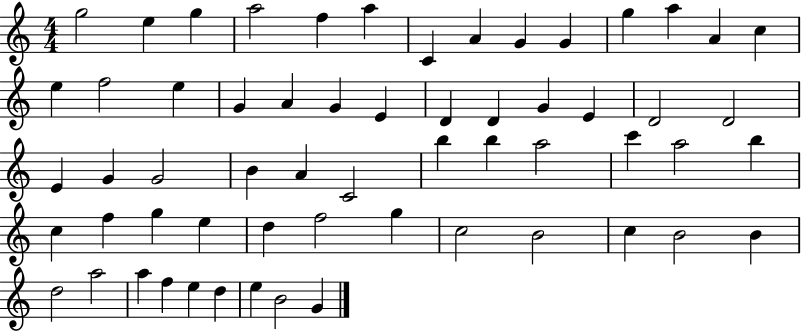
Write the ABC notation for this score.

X:1
T:
M:4/4
L:1/8
K:C
g4 e2 g2 | a4 f2 a2 | C2 A2 G2 G2 | g2 a2 A2 c2 |
e2 f4 e2 | G2 A2 G2 E2 | D2 D2 G2 E2 | D4 D4 |
E2 G2 G4 | B2 A2 C4 | b2 b2 a4 | c'2 a4 b2 |
c2 f2 g2 e2 | d2 f4 g2 | c4 B4 | c2 B4 B2 |
d4 a4 | a2 f2 e2 d2 | e2 B4 G2 |]